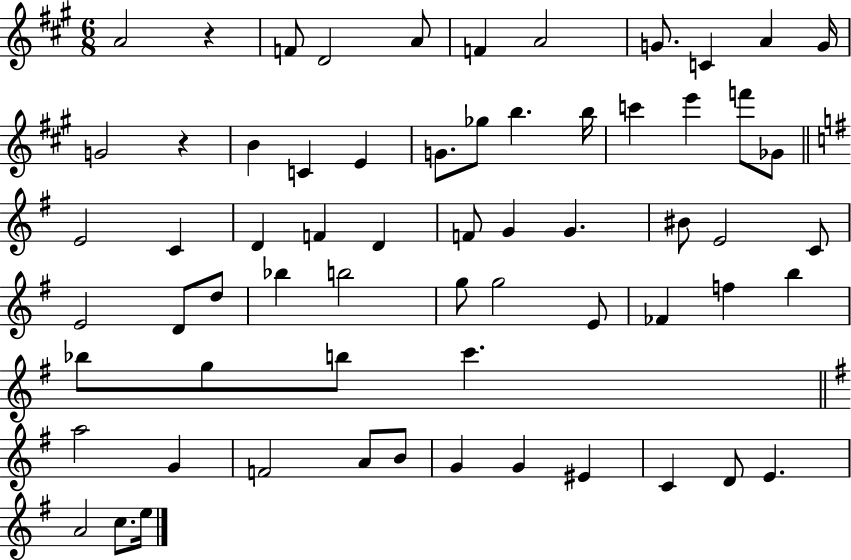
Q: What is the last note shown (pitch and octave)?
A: E5